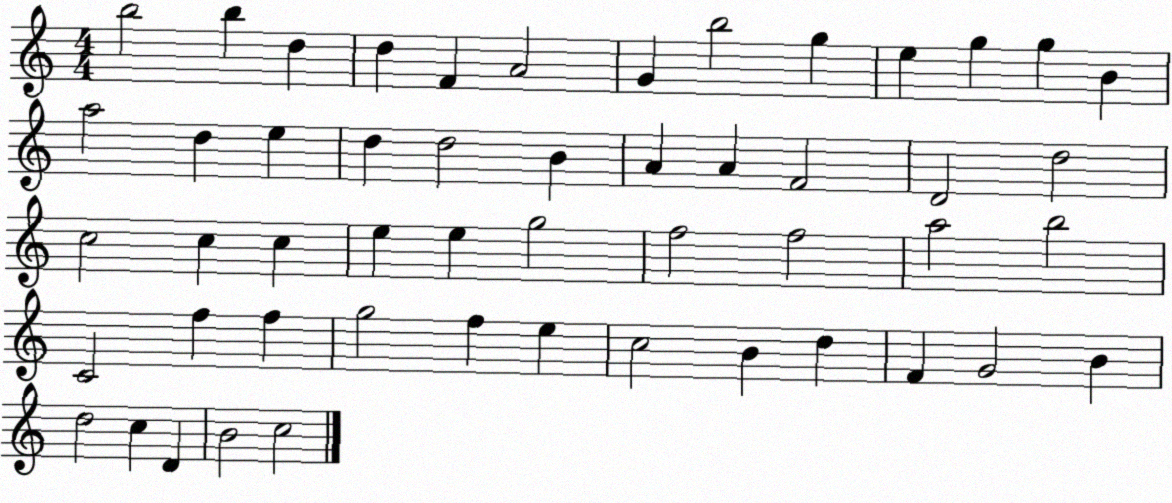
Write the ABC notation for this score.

X:1
T:
M:4/4
L:1/8
K:C
b4 b2 d2 | d2 F2 A4 | G2 b4 g2 | e2 g2 g2 B2 |
a4 d2 e2 | d2 d4 B2 | A2 A2 F4 | D4 d4 |
c4 c2 c2 | e2 e2 g4 | f4 f4 | a4 b4 |
C4 f2 f2 | g4 f2 e2 | c4 B2 d2 | F2 G4 B2 |
d4 c2 D2 | B4 c4 |]